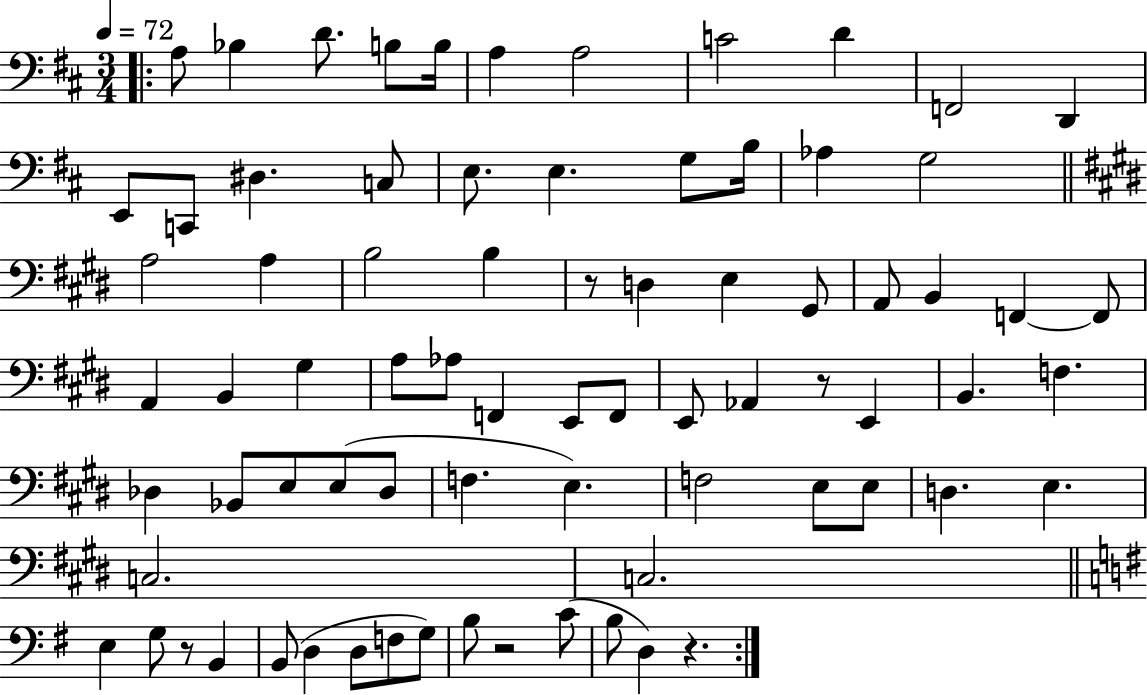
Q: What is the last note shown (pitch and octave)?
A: D3